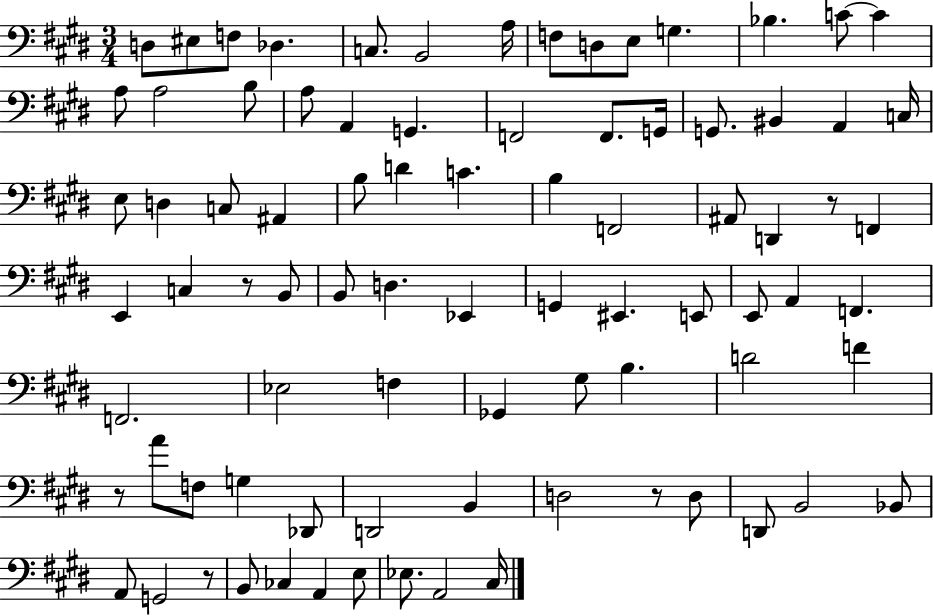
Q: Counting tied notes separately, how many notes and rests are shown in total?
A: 84